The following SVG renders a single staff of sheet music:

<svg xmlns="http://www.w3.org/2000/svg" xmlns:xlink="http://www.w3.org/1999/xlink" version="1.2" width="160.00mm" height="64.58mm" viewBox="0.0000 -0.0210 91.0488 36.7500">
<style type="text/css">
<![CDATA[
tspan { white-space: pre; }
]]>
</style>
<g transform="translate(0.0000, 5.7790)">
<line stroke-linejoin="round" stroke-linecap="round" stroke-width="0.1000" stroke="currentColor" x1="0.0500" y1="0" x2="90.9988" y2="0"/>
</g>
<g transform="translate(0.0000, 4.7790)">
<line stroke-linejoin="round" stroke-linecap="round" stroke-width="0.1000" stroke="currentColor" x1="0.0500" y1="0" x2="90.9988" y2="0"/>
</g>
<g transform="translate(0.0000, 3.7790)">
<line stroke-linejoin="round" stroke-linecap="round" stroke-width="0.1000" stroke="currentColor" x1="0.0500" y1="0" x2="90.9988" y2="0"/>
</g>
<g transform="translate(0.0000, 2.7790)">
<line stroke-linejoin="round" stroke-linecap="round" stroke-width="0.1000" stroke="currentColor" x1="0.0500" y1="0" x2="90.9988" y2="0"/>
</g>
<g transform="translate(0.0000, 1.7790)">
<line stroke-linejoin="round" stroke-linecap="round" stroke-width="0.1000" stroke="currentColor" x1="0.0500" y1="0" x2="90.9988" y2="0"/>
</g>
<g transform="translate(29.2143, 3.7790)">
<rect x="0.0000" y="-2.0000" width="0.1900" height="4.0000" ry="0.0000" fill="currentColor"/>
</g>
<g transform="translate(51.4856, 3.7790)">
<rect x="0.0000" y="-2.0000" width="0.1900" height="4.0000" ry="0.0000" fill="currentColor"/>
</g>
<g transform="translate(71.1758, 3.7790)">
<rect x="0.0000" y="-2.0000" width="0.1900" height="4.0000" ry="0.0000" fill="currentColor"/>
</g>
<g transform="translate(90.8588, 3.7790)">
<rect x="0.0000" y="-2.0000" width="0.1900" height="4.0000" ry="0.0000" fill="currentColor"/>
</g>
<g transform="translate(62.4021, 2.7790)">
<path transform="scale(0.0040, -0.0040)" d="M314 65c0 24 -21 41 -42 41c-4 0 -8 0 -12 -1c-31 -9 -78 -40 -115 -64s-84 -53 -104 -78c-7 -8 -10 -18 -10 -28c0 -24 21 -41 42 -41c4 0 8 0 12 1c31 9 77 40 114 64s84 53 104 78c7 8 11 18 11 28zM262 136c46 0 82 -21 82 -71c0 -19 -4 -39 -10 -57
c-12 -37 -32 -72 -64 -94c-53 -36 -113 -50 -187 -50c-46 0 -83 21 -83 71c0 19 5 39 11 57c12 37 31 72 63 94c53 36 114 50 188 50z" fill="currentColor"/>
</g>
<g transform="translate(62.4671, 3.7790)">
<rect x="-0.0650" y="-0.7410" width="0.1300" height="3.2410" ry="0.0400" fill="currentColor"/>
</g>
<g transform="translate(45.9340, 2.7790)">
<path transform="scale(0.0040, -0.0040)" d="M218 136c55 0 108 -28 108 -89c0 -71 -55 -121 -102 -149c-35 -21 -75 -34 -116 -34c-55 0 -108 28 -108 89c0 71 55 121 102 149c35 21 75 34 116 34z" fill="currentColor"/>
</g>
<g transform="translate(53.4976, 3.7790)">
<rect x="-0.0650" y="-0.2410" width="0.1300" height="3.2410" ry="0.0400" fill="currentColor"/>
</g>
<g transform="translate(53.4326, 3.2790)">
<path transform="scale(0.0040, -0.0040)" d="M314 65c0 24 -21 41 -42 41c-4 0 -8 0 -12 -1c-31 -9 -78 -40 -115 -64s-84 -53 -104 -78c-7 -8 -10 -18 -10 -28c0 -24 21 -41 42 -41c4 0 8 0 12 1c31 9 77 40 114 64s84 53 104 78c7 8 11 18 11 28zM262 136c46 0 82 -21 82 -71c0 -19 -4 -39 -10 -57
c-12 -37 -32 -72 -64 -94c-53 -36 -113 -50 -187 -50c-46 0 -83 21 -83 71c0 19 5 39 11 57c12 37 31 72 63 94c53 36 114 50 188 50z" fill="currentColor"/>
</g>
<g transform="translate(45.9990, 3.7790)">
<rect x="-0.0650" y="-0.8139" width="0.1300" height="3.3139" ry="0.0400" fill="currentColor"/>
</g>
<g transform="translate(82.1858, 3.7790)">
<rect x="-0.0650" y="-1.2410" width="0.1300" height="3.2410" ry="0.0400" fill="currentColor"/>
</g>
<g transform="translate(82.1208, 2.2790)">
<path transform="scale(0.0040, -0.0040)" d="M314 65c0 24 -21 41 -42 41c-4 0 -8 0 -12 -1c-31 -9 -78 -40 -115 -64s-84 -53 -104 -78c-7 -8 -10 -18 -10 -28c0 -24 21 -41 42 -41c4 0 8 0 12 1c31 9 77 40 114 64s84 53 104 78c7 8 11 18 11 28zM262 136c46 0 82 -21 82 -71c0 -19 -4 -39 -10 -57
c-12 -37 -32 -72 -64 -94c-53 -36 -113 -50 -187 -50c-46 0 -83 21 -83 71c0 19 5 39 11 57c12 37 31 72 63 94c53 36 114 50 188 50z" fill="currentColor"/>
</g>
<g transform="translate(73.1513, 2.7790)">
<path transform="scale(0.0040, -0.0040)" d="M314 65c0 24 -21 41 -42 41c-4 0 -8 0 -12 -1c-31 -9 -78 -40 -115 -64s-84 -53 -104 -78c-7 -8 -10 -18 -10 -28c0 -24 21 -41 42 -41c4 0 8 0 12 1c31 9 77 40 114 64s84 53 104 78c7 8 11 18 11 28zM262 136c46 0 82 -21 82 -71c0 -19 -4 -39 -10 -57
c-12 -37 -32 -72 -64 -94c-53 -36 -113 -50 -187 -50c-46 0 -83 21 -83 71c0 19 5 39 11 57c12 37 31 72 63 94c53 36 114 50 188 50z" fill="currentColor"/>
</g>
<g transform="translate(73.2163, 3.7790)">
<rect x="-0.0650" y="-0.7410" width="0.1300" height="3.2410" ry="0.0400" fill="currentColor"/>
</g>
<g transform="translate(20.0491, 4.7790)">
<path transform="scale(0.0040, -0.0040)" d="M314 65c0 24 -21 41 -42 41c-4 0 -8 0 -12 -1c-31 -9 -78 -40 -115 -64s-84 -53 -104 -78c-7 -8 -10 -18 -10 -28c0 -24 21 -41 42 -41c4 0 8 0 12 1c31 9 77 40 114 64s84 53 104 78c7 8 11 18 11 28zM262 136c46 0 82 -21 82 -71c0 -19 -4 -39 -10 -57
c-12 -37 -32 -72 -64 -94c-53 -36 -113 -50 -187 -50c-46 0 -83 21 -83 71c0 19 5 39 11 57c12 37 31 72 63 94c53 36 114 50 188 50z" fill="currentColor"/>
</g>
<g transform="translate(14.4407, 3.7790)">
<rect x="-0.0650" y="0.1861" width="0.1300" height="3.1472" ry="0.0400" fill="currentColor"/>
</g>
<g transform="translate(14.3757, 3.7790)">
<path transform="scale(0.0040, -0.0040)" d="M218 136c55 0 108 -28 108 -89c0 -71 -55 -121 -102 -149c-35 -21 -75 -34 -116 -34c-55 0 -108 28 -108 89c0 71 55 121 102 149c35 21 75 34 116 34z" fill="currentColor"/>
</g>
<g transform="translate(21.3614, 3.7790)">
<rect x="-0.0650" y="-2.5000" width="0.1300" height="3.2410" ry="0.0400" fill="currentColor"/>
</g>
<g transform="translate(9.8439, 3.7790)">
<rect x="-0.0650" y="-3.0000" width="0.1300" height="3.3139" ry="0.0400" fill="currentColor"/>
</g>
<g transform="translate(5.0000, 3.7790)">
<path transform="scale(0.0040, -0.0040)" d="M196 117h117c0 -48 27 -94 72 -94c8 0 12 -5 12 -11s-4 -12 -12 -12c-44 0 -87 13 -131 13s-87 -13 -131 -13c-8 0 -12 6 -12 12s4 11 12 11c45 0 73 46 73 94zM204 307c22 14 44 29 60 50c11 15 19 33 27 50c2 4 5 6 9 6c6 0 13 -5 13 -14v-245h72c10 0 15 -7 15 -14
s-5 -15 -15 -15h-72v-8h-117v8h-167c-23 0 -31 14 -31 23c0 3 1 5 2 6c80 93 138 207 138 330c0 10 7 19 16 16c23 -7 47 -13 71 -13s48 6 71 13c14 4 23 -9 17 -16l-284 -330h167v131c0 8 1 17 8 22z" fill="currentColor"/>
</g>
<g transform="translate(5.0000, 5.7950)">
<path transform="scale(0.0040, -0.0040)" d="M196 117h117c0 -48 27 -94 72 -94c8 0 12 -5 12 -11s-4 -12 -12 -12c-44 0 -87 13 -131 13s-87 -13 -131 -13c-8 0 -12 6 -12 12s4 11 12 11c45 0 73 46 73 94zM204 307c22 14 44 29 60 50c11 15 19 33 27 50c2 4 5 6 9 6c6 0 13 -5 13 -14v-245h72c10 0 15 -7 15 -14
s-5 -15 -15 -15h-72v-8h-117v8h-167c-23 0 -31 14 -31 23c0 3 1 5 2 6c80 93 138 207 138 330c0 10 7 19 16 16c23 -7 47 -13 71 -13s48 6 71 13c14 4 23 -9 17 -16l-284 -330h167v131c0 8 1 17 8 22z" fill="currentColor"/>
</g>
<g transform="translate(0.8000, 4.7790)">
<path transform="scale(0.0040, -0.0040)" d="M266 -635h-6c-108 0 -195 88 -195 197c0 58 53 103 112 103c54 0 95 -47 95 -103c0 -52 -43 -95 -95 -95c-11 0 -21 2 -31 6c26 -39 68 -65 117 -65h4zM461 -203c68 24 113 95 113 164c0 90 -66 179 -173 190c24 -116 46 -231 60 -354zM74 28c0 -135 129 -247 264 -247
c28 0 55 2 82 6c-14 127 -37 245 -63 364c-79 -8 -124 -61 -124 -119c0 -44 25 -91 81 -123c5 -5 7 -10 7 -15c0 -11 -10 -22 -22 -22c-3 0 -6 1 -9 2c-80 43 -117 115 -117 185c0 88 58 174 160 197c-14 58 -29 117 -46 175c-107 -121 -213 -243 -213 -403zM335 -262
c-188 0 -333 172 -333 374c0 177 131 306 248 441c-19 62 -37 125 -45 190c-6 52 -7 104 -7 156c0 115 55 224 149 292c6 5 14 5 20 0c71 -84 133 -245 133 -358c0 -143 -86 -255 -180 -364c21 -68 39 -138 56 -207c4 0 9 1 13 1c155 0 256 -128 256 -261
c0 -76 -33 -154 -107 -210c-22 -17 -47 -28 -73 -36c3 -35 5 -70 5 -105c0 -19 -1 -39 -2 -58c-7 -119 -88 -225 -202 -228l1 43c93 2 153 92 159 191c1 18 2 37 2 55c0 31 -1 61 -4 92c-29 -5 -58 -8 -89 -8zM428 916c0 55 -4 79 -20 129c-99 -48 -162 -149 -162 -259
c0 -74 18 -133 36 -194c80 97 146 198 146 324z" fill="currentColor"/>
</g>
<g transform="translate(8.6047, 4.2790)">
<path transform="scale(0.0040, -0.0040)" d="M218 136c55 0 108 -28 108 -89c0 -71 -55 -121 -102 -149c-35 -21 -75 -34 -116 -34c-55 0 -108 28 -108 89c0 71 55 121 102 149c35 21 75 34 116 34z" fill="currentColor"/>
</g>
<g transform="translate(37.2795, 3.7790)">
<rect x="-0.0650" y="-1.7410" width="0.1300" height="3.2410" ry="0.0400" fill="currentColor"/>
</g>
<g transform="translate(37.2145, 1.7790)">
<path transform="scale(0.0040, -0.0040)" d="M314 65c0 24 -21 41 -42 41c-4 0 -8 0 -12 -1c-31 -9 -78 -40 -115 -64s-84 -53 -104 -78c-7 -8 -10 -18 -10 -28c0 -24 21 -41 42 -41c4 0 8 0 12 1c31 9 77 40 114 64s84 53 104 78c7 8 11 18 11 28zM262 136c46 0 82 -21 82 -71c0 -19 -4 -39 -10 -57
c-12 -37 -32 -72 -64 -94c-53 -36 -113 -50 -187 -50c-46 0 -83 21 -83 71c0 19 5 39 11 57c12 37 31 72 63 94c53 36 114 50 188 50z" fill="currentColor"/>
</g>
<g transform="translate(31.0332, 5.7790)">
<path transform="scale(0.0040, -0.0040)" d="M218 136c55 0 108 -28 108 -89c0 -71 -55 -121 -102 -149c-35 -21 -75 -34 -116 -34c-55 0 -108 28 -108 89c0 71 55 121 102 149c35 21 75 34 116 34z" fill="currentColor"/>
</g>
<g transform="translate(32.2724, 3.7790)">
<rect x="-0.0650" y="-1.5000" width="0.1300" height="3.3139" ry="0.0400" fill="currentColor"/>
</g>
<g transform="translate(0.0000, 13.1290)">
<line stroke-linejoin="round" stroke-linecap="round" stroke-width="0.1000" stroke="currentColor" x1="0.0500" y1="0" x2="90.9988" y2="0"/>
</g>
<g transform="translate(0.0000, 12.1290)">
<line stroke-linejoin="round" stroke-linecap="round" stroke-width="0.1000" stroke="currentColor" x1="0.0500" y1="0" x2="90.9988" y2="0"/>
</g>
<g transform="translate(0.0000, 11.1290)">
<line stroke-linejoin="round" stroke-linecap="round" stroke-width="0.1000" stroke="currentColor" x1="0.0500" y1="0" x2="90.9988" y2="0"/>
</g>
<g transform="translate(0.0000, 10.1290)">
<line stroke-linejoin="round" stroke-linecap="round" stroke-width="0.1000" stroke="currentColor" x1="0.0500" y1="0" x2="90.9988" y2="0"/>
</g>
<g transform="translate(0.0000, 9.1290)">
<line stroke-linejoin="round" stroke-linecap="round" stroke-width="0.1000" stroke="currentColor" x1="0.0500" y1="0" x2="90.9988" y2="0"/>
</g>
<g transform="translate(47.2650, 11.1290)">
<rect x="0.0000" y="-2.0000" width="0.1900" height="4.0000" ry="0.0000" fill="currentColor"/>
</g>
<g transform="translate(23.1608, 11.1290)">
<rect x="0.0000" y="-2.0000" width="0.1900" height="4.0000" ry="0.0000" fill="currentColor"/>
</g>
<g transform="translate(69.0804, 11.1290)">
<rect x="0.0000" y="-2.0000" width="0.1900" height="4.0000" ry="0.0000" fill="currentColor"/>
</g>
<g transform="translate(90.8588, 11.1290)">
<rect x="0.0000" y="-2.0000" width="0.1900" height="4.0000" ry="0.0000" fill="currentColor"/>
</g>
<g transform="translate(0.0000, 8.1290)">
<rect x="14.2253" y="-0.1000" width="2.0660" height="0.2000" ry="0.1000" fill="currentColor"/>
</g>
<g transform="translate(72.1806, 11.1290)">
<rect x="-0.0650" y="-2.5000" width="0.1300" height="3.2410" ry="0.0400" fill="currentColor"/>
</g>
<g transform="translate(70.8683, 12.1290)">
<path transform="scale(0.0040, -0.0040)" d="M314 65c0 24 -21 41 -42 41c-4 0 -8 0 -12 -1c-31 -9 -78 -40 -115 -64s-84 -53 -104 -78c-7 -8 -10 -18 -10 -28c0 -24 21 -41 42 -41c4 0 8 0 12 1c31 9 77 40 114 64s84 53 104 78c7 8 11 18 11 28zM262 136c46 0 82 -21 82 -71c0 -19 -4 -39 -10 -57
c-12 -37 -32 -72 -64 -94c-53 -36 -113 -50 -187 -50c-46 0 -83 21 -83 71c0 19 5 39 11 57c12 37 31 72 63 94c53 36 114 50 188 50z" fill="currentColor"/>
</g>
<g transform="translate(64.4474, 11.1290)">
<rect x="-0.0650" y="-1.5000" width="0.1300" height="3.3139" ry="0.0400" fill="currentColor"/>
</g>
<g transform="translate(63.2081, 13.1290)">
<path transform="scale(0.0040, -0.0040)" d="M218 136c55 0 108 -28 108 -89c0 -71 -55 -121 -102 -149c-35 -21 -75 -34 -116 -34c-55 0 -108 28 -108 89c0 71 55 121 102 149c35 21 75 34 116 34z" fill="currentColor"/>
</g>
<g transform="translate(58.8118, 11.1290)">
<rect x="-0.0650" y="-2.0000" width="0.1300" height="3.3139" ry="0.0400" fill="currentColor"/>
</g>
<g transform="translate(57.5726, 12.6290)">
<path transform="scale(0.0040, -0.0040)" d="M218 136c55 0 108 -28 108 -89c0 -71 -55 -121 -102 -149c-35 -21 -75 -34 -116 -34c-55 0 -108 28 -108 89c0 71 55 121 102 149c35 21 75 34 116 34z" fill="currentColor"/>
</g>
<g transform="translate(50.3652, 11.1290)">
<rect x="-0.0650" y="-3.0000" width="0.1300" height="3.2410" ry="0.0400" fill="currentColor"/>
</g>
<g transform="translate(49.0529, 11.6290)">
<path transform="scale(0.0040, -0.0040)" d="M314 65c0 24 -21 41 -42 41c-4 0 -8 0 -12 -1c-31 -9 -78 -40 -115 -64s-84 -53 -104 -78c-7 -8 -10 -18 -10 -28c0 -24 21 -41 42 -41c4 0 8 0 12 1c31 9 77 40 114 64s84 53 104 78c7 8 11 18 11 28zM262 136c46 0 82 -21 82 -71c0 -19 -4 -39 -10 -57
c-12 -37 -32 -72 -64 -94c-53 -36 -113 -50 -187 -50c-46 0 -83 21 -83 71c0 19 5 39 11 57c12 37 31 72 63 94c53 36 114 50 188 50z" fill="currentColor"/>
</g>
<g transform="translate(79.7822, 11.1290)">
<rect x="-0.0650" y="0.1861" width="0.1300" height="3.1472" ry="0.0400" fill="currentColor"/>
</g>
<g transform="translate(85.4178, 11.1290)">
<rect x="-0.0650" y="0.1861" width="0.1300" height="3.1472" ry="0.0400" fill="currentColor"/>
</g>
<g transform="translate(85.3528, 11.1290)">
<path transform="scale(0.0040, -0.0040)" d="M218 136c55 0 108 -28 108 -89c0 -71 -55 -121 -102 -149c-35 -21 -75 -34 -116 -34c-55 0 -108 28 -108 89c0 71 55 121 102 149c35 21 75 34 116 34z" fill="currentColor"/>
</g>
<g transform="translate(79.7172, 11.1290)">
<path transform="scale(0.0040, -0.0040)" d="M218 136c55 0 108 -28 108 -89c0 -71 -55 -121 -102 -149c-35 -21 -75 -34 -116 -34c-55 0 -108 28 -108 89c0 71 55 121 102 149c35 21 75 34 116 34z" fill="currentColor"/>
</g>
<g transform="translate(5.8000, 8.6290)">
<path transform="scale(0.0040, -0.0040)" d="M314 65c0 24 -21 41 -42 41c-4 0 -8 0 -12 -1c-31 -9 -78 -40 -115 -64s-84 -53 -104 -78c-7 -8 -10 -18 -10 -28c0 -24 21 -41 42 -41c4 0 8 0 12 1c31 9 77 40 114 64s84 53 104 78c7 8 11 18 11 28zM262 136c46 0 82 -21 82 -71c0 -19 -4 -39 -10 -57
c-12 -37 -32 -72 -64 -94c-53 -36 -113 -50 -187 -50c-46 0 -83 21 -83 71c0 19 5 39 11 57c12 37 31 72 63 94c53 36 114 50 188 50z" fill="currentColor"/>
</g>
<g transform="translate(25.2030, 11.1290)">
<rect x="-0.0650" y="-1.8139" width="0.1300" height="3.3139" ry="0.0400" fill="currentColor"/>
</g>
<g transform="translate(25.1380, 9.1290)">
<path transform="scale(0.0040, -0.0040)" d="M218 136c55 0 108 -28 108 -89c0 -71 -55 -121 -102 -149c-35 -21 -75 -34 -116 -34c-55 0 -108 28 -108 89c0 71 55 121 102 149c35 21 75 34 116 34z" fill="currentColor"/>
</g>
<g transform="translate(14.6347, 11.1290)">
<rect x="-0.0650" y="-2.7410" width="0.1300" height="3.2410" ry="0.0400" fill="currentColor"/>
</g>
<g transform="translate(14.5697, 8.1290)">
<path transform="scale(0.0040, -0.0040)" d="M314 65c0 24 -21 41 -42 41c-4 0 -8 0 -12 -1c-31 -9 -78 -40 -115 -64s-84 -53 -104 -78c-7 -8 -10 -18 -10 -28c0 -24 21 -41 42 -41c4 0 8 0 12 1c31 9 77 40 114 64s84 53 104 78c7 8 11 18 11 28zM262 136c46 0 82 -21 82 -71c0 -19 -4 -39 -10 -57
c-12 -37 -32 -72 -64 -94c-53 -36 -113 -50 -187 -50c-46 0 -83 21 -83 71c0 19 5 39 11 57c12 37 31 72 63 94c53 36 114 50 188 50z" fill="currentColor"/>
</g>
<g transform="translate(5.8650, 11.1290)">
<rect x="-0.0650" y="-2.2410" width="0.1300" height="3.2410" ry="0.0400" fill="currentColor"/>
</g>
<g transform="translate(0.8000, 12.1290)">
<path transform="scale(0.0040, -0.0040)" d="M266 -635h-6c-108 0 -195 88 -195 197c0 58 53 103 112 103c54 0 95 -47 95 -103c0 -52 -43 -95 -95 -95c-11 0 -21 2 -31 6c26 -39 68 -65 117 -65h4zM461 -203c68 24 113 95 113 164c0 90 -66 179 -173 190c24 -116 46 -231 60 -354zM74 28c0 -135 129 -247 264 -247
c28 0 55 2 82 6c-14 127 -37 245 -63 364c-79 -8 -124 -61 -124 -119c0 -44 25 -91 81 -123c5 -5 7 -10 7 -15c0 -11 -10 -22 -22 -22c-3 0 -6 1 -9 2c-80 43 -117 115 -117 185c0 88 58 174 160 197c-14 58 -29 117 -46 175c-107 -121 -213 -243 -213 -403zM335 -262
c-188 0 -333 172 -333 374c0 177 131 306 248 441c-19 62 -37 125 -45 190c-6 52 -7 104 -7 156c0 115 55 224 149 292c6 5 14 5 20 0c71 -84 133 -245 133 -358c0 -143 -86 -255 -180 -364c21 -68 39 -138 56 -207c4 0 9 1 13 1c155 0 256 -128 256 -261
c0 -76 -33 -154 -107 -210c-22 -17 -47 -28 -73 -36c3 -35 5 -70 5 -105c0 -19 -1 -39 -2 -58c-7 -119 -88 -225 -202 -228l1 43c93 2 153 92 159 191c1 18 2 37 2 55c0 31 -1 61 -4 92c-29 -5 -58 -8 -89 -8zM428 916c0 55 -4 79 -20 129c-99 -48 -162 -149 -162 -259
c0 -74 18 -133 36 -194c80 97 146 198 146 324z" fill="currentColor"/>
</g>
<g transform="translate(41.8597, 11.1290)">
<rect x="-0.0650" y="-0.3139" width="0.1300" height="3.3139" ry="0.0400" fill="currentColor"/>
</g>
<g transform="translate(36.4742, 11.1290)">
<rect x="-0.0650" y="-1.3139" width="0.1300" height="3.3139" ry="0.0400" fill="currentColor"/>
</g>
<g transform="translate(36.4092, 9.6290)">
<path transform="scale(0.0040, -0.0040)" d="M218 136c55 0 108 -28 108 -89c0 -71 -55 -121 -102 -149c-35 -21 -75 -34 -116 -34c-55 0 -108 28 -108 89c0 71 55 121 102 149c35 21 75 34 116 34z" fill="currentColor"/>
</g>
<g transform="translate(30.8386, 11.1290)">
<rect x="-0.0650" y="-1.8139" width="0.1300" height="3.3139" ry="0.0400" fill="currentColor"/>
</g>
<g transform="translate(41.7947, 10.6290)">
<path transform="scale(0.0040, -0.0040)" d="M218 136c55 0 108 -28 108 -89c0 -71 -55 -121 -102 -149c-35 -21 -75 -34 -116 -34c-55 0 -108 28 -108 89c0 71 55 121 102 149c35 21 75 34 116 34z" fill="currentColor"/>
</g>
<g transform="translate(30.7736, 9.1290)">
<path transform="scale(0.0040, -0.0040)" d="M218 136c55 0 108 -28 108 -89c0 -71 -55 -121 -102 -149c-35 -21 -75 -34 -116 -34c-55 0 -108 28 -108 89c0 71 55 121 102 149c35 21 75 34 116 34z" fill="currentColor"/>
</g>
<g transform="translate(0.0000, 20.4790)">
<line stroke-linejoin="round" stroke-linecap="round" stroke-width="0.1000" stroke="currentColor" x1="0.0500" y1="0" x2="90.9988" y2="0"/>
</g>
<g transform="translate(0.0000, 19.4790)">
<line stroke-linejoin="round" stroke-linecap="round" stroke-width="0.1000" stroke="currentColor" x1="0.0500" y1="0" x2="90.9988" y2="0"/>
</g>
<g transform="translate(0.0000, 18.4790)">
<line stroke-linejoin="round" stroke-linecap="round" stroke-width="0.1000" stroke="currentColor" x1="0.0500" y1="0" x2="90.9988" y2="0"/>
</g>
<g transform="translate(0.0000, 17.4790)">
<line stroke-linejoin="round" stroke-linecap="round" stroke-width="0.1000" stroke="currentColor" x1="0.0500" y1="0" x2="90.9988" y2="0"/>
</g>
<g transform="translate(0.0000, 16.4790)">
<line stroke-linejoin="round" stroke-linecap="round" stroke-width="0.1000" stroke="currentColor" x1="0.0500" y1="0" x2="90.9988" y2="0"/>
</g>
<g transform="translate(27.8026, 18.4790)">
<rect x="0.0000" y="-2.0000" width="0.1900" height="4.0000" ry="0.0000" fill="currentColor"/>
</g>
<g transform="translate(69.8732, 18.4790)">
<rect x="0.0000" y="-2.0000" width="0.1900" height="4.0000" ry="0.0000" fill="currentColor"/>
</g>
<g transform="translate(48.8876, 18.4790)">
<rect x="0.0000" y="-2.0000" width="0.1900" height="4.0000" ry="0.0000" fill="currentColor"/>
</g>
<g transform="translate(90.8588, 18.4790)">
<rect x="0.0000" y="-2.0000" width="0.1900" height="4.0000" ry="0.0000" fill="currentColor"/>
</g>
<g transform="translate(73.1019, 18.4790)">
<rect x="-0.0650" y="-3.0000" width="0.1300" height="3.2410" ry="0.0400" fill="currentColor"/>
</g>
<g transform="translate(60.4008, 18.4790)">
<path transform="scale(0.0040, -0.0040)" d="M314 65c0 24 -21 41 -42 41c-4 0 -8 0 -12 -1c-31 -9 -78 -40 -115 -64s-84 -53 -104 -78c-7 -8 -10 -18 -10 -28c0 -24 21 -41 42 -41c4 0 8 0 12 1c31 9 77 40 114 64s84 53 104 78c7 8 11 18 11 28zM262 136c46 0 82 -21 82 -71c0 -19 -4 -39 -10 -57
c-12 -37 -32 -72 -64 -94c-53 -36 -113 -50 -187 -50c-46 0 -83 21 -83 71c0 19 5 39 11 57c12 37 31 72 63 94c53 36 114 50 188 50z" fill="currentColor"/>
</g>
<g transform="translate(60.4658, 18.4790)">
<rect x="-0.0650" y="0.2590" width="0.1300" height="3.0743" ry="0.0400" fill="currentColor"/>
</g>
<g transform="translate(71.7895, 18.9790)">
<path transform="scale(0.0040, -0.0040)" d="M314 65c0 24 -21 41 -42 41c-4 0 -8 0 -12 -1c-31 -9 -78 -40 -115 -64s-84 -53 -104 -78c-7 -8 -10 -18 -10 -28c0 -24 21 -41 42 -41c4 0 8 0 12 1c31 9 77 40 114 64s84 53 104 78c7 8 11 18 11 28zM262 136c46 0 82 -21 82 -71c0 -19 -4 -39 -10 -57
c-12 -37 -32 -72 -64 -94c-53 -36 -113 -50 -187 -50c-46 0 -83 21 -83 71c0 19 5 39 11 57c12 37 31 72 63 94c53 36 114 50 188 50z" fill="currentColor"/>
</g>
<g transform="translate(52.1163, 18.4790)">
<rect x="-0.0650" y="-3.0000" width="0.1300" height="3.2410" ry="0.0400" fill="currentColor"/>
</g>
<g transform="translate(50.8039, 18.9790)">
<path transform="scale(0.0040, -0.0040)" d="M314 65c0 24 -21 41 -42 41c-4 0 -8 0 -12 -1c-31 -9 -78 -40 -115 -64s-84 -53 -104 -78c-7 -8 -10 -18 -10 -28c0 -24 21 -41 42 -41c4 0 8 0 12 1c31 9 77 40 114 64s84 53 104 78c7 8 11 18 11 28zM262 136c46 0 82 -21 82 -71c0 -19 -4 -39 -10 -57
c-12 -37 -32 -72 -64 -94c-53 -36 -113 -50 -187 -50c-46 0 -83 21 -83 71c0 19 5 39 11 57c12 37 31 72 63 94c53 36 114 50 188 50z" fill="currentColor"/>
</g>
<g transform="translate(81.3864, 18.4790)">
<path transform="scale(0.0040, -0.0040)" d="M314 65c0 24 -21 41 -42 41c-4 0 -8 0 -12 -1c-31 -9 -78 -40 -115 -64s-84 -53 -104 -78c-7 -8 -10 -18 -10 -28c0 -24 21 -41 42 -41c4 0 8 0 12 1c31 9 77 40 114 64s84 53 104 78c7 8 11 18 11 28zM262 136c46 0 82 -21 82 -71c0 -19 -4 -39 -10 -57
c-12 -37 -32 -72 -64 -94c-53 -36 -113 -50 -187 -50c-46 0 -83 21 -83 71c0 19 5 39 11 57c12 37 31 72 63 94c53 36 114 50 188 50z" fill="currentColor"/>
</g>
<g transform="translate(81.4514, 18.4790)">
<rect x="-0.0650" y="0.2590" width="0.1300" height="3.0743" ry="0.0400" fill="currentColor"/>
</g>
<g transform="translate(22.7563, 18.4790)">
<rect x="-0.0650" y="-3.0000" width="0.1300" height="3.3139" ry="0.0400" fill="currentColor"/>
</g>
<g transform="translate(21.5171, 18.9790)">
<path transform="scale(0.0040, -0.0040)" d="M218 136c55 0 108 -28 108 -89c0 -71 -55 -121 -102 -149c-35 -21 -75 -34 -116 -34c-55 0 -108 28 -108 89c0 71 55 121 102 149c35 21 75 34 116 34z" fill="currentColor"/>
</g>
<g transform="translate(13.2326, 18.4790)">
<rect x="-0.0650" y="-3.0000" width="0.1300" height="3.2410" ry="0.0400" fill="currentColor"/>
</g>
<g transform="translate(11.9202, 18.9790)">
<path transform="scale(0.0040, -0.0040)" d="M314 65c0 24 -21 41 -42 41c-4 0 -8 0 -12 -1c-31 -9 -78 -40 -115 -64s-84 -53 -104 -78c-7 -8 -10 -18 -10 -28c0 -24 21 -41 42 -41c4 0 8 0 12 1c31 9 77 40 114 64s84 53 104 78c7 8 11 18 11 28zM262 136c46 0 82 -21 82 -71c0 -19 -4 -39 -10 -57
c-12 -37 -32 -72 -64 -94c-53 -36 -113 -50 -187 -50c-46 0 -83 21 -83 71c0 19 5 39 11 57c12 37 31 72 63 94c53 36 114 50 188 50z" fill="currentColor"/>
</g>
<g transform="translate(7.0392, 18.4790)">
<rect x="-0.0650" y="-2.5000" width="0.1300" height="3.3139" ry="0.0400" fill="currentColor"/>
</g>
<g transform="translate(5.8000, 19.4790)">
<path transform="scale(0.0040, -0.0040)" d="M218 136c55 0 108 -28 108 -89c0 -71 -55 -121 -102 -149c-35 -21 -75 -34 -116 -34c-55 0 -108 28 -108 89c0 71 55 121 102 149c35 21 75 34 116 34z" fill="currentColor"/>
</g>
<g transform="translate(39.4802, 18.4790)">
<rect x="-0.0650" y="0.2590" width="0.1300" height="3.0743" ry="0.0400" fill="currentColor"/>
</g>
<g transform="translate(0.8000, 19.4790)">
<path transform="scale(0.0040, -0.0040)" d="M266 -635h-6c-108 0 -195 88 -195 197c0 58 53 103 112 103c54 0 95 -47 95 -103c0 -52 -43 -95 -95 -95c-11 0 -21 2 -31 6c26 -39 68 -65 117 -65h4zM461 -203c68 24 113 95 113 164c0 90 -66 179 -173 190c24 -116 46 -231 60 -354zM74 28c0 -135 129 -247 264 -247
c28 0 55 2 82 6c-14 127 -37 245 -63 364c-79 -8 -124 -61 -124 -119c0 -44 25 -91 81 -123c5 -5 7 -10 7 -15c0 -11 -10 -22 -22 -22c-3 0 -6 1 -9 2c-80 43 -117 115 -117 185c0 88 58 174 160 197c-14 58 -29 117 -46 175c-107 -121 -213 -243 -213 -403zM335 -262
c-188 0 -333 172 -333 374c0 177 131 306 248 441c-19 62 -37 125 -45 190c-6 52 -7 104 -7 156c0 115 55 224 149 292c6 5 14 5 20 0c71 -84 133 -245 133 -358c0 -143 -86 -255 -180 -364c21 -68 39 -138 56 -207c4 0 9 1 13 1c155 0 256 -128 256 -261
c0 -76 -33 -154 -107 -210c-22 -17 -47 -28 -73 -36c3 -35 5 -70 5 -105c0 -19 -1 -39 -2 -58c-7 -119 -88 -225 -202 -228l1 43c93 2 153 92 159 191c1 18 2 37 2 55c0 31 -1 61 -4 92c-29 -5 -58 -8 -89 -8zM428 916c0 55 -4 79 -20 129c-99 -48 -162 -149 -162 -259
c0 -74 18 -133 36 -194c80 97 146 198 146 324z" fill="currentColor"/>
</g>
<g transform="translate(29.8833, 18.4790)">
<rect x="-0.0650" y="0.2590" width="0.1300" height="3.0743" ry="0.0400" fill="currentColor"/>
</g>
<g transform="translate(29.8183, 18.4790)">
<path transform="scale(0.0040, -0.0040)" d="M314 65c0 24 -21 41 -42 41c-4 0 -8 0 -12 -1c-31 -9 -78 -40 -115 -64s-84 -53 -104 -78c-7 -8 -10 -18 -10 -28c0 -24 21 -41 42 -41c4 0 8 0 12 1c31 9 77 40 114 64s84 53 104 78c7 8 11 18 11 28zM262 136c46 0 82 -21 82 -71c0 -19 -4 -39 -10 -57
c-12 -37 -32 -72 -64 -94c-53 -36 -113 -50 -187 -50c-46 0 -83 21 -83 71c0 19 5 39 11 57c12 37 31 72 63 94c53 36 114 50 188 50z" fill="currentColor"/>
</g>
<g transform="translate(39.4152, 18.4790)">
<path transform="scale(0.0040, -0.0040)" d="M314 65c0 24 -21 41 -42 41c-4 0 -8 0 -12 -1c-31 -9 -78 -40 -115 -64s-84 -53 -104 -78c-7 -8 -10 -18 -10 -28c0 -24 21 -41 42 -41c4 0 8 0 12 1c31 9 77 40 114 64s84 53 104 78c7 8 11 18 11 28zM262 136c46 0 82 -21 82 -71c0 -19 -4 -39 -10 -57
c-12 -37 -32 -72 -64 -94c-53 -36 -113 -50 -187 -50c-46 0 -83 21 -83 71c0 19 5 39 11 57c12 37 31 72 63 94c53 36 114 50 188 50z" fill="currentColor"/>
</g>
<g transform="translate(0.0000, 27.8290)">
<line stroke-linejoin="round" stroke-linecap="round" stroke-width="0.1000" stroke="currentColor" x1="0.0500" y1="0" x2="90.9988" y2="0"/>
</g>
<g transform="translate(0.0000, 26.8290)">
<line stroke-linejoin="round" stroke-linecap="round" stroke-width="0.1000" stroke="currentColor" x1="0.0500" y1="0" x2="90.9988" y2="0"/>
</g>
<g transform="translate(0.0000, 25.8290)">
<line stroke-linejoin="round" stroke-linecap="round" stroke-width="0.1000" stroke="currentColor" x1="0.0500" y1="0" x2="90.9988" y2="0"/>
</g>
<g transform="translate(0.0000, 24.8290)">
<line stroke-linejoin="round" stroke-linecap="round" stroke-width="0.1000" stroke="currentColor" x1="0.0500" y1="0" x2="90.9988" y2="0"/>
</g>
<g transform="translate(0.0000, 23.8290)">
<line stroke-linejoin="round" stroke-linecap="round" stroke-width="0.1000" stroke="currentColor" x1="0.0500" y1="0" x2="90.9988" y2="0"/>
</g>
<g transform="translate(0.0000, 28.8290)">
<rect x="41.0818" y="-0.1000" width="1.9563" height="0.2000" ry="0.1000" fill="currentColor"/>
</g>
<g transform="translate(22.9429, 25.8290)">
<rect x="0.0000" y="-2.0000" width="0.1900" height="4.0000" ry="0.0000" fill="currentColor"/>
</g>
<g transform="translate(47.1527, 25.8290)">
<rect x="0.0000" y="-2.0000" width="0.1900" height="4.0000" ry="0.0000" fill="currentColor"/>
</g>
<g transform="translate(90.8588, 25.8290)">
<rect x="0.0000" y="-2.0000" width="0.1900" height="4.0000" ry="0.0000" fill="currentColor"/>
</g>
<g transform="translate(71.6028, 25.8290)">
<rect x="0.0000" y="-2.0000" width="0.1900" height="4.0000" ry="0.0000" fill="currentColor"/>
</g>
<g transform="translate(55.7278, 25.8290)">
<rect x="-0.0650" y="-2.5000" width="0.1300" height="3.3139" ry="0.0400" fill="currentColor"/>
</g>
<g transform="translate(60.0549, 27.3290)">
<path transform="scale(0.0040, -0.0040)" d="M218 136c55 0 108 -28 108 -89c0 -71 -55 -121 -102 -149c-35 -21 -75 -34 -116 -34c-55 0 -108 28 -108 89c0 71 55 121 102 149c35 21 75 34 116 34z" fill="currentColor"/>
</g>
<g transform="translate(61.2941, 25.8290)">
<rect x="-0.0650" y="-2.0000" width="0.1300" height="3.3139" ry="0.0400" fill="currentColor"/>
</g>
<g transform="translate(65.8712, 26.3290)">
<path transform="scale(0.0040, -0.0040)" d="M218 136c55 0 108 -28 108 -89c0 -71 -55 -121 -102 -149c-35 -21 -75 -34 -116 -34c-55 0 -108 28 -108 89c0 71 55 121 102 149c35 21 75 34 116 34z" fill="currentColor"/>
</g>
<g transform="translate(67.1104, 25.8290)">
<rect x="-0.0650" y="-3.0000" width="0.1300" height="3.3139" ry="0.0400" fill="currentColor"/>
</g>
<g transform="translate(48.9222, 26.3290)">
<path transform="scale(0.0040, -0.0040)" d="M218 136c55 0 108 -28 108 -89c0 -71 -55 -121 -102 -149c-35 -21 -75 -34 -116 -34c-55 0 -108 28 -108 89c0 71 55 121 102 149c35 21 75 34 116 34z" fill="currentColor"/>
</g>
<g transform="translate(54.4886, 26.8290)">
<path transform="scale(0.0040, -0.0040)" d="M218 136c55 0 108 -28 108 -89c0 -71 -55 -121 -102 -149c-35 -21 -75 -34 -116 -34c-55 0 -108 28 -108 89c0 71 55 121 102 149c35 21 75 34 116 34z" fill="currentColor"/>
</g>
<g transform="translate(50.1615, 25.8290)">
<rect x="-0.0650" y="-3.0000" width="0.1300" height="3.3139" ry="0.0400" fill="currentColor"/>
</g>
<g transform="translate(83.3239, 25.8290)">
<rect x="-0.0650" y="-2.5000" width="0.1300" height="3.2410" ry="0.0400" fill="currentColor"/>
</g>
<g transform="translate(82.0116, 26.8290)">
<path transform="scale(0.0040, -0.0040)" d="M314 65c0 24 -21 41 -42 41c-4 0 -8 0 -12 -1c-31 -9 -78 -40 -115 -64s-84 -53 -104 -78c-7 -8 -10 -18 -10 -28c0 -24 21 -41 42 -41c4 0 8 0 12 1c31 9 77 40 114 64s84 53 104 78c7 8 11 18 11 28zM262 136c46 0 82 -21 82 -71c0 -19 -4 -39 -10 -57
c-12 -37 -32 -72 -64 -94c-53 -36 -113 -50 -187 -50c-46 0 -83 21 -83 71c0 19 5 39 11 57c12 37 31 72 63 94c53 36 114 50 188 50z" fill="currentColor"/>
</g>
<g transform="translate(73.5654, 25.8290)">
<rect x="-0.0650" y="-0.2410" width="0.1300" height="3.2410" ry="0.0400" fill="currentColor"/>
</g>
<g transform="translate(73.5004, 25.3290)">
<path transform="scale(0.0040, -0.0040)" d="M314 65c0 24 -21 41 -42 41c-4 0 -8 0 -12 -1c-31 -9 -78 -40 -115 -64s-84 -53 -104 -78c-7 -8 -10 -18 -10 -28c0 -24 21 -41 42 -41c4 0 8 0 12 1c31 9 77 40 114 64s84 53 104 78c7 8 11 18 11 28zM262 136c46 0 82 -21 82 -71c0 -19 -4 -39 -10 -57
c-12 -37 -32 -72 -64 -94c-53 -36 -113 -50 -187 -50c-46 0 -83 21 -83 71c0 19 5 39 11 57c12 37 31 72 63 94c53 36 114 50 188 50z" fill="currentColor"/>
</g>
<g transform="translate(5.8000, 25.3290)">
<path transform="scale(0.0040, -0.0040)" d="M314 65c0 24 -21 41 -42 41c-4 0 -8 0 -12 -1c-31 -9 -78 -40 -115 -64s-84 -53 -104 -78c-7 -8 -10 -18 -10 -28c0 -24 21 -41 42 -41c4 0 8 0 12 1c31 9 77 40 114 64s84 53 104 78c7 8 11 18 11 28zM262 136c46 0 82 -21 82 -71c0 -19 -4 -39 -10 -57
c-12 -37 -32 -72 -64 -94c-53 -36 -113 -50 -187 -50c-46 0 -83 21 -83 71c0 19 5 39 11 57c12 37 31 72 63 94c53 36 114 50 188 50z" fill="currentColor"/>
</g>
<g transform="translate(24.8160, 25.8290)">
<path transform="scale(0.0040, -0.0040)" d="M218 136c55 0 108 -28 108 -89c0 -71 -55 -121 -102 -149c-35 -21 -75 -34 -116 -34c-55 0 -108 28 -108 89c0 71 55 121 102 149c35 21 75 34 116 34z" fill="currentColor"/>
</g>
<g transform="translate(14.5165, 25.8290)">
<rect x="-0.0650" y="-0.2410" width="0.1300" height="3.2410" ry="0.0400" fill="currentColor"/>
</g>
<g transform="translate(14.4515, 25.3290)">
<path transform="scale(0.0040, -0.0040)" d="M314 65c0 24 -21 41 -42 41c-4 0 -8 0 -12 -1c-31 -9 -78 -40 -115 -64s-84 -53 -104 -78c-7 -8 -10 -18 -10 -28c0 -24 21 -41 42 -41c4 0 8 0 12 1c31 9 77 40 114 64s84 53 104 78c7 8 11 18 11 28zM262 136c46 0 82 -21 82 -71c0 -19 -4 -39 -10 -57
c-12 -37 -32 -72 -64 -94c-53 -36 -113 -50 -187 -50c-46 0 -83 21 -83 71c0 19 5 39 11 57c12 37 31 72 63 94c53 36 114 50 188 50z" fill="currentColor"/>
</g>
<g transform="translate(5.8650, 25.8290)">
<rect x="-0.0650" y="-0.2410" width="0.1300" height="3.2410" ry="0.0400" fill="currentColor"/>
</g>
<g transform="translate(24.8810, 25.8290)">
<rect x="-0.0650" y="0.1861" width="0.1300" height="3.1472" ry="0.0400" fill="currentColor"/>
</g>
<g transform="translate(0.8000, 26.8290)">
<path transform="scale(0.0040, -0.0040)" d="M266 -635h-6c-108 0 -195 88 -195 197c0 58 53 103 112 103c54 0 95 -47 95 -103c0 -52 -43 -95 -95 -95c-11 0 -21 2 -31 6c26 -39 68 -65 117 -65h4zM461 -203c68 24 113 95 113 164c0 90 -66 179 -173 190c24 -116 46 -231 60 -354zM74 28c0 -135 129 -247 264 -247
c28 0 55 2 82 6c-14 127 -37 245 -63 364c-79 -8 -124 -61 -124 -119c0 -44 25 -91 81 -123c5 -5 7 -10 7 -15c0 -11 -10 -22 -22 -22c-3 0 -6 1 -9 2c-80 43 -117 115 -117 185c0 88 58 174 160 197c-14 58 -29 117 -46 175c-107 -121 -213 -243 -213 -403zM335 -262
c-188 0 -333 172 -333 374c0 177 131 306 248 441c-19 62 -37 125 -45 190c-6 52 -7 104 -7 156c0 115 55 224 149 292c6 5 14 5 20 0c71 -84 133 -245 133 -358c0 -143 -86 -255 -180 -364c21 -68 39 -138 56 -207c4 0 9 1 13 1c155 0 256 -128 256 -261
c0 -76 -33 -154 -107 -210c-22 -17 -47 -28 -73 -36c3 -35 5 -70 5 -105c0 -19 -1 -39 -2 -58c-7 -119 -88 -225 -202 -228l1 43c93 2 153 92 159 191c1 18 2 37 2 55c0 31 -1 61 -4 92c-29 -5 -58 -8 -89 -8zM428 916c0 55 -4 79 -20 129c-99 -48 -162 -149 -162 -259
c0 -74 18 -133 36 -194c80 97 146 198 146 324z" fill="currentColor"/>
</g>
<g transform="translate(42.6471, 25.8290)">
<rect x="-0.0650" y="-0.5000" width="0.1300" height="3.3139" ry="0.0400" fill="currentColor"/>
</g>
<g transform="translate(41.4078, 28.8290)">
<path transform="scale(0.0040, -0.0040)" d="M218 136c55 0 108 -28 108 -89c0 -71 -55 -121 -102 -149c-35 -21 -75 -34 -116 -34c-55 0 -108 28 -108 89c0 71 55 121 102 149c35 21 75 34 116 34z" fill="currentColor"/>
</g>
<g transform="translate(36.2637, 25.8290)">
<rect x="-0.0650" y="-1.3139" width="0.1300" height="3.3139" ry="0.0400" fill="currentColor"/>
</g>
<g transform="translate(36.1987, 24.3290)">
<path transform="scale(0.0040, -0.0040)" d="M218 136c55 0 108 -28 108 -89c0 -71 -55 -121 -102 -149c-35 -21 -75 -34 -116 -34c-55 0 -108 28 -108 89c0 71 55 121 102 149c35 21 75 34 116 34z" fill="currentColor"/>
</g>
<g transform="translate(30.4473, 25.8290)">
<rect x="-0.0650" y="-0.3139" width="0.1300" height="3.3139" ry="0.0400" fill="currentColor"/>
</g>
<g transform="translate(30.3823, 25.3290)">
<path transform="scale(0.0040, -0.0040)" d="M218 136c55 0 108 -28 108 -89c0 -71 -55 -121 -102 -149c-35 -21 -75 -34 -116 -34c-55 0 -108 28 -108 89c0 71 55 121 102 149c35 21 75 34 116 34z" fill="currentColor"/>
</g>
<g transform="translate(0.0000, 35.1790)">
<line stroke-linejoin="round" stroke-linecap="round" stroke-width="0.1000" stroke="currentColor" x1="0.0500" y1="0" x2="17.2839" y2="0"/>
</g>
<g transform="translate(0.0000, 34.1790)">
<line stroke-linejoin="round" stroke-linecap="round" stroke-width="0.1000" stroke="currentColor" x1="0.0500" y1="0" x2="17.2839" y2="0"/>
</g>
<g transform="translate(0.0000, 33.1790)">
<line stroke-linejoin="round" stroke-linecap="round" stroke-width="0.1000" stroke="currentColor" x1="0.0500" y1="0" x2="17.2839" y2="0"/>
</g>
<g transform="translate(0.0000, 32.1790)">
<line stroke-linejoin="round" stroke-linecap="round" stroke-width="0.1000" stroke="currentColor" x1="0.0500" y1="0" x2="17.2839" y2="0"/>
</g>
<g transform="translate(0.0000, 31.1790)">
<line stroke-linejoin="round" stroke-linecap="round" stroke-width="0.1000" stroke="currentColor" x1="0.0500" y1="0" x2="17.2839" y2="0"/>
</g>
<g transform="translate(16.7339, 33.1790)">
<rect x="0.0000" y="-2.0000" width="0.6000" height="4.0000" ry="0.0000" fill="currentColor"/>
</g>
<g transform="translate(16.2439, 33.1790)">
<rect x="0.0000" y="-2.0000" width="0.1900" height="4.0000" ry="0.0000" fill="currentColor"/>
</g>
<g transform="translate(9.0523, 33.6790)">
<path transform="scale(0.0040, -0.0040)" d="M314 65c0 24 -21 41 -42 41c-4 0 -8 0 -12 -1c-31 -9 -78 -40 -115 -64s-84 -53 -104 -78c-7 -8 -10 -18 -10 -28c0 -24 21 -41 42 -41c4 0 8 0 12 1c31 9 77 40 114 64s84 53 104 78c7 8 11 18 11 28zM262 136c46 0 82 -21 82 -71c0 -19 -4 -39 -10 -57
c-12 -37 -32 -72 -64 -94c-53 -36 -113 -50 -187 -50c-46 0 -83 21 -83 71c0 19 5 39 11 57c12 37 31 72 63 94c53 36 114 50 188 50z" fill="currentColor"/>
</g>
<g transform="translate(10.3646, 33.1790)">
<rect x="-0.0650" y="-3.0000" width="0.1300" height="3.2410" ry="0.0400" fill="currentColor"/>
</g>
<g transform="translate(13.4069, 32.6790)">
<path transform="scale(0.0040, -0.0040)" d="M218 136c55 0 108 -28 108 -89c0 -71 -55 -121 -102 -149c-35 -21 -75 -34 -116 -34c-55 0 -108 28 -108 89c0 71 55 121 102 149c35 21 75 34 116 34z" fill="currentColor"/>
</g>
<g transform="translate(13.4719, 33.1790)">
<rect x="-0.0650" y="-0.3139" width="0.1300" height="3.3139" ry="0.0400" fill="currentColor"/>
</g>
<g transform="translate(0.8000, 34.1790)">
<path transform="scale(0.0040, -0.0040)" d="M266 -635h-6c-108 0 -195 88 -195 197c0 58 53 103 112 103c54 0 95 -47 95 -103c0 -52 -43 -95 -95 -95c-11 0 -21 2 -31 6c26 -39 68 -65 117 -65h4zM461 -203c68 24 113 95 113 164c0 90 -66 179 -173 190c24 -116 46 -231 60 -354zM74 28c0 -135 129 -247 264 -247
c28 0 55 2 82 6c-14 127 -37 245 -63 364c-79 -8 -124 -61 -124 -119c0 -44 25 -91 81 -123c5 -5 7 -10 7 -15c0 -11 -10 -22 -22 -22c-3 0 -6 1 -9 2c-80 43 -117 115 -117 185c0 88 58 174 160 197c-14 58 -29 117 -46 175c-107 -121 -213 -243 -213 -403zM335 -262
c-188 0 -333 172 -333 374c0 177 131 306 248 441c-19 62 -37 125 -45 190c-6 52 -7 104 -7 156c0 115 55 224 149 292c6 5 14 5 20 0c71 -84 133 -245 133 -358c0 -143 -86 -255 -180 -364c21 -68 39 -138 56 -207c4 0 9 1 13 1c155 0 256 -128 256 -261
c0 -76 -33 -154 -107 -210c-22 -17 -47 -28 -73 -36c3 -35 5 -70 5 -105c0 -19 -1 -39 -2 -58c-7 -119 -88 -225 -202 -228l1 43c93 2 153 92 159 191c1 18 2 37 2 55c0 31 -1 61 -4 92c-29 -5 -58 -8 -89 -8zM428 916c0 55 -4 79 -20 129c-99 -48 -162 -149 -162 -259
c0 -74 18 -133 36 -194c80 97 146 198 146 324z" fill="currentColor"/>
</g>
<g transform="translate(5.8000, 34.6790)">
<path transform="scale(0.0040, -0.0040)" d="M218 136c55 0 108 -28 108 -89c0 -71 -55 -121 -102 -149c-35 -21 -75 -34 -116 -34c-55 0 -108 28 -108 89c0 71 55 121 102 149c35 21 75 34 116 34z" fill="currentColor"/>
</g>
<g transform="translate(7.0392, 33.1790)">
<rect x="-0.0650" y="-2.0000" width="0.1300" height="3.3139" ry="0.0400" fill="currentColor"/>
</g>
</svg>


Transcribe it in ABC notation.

X:1
T:
M:4/4
L:1/8
K:C
A2 B2 G4 | E2 f4 d2 | c4 d4 | d4 e4 |
g4 a4 | f2 f2 e2 c2 | A4 F2 E2 | G4 B2 B2 |
G2 A4 A2 | B4 B4 | A4 B4 | A4 B4 |
c4 c4 | B2 c2 e2 C2 | A2 G2 F2 A2 | c4 G4 |
F2 A4 c2 |]